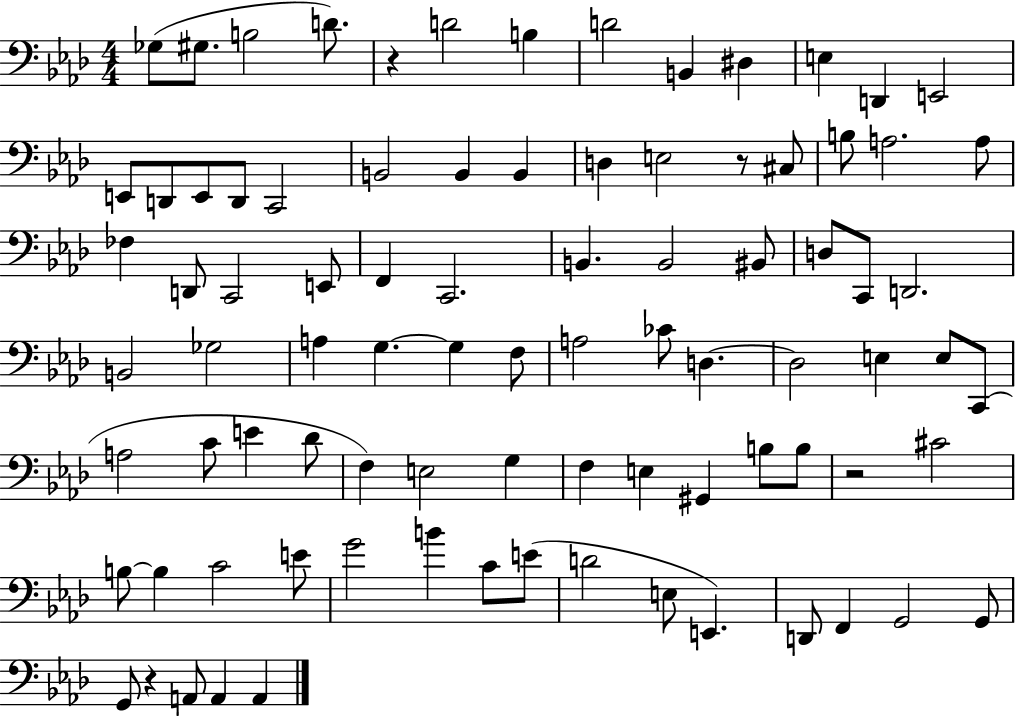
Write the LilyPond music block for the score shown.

{
  \clef bass
  \numericTimeSignature
  \time 4/4
  \key aes \major
  ges8( gis8. b2 d'8.) | r4 d'2 b4 | d'2 b,4 dis4 | e4 d,4 e,2 | \break e,8 d,8 e,8 d,8 c,2 | b,2 b,4 b,4 | d4 e2 r8 cis8 | b8 a2. a8 | \break fes4 d,8 c,2 e,8 | f,4 c,2. | b,4. b,2 bis,8 | d8 c,8 d,2. | \break b,2 ges2 | a4 g4.~ g4 f8 | a2 ces'8 d4.~ | d2 e4 e8 c,8( | \break a2 c'8 e'4 des'8 | f4) e2 g4 | f4 e4 gis,4 b8 b8 | r2 cis'2 | \break b8~ b4 c'2 e'8 | g'2 b'4 c'8 e'8( | d'2 e8 e,4.) | d,8 f,4 g,2 g,8 | \break g,8 r4 a,8 a,4 a,4 | \bar "|."
}